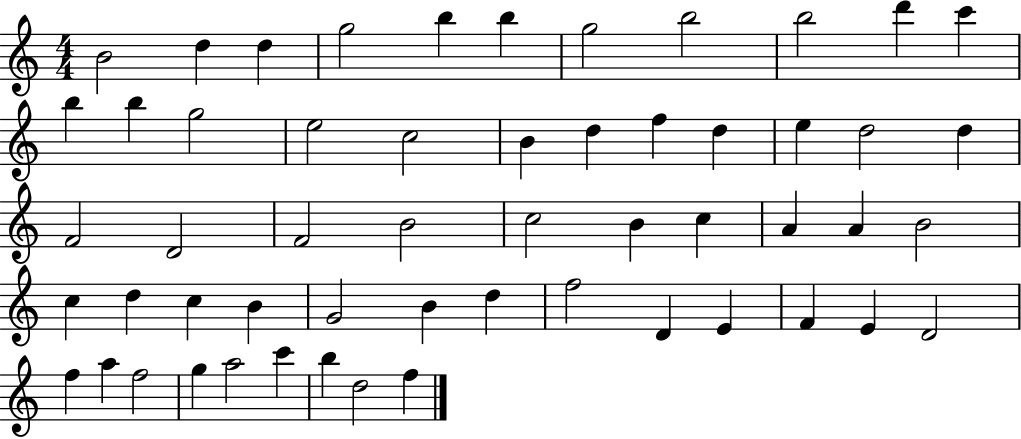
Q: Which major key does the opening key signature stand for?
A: C major